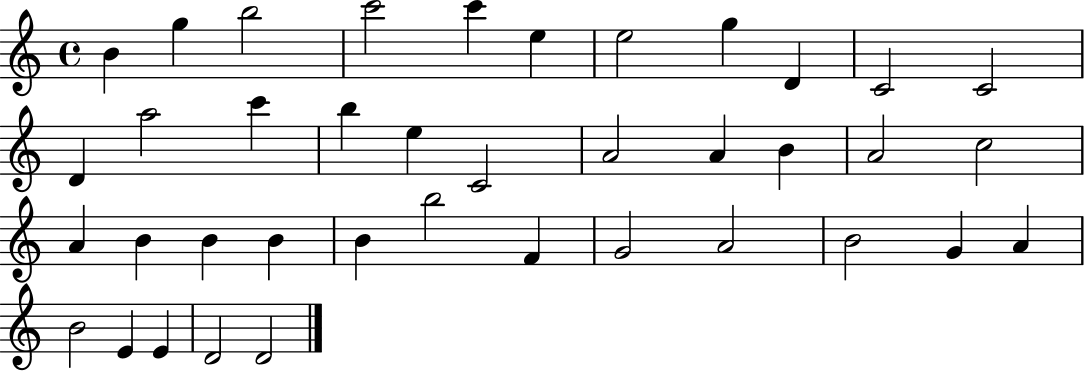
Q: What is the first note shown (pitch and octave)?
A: B4